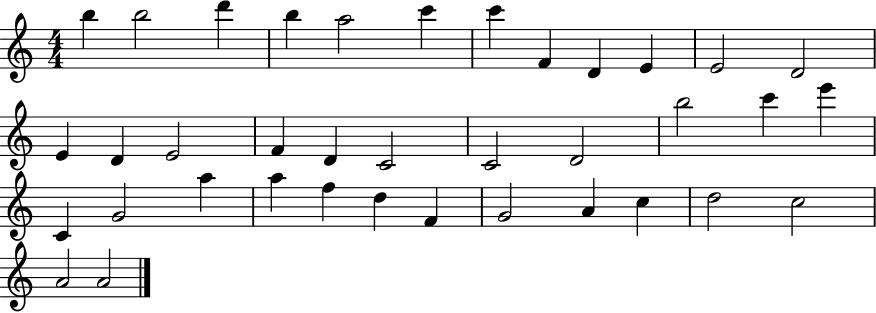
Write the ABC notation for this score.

X:1
T:
M:4/4
L:1/8
K:C
b2 b4 d'2 | b2 a4 c'2 | c'2 F2 D2 E2 | E4 D4 |
E2 D2 E4 | F2 D2 C4 | C4 D4 | b4 c'2 e'2 |
C2 G4 a2 | a2 f2 d2 F2 | G4 A2 c2 | d4 c4 |
A4 A4 |]